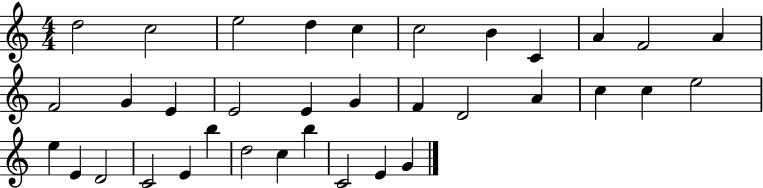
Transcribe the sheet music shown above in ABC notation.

X:1
T:
M:4/4
L:1/8
K:C
d4 c4 | e4 d2 c2 | c4 B2 C2 | A2 F4 A2 |
F4 G2 E2 | E4 E2 G2 | F2 D4 A2 | c2 c2 e4 |
e2 E2 D4 | C4 E2 b2 | d4 c2 b2 | C4 E2 G2 |]